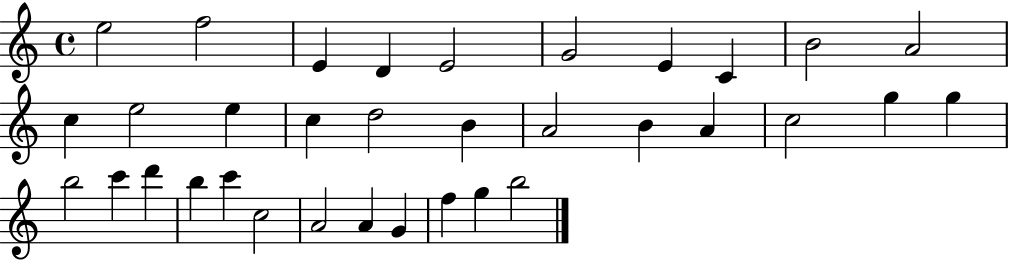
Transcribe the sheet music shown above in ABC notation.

X:1
T:
M:C
L:1/8
K:C
e4 f4 | E2 D2 E4 | G4 E2 C2 | B4 A4 |
c2 e4 e2 | c2 d4 B2 | A4 B2 A2 | c4 g2 g2 |
b4 c'2 d'2 | b2 c'2 c4 | A4 A2 G2 | f2 g2 b4 |]